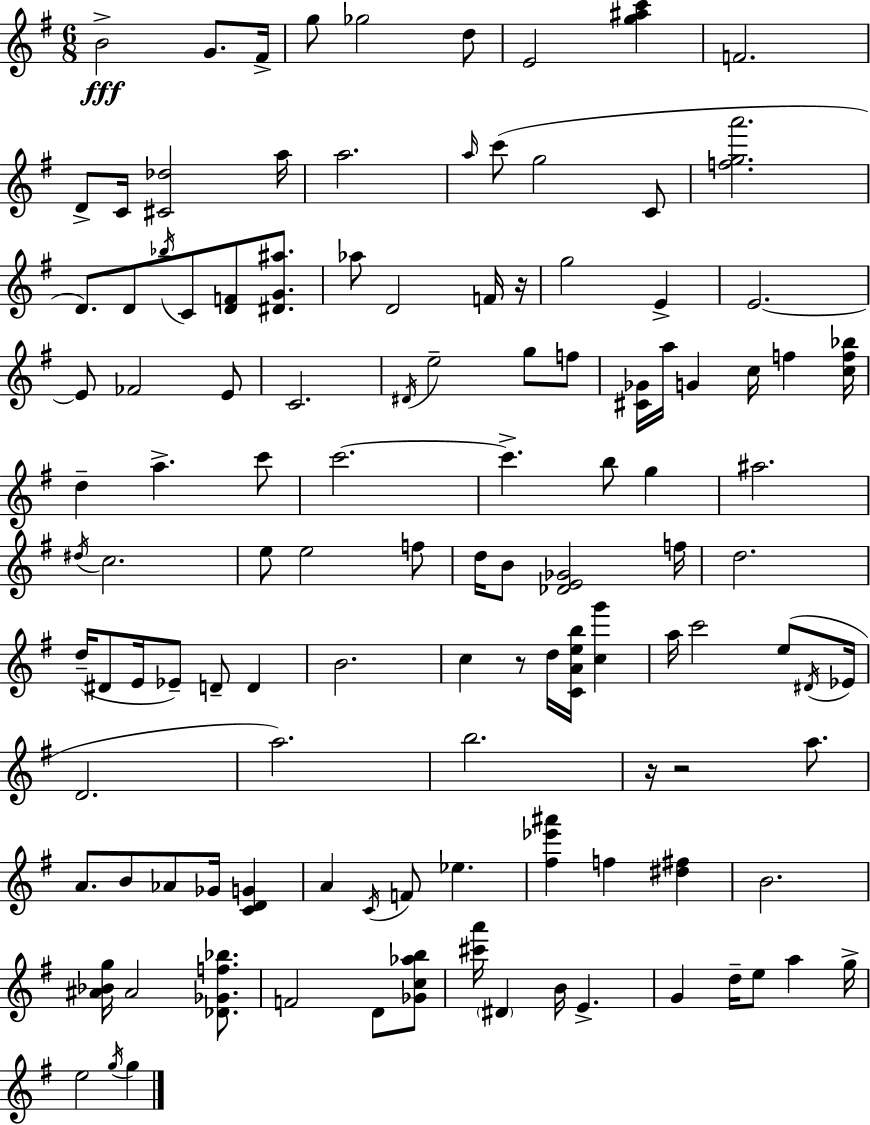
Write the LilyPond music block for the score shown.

{
  \clef treble
  \numericTimeSignature
  \time 6/8
  \key g \major
  b'2->\fff g'8. fis'16-> | g''8 ges''2 d''8 | e'2 <g'' ais'' c'''>4 | f'2. | \break d'8-> c'16 <cis' des''>2 a''16 | a''2. | \grace { a''16 }( c'''8 g''2 c'8 | <f'' g'' a'''>2. | \break d'8.) d'8 \acciaccatura { bes''16 } c'8 <d' f'>8 <dis' g' ais''>8. | aes''8 d'2 f'16 r16 | g''2 e'4-> | e'2.~ | \break e'8 fes'2 e'8 | c'2. | \acciaccatura { dis'16 } e''2-- g''8 f''8 | <cis' ges'>16 a''16 g'4 c''16 f''4 <c'' f'' bes''>16 | \break d''4-- a''4.-> c'''8 | c'''2.~ | c'''4.-> b''8 g''4 | ais''2. | \break \acciaccatura { dis''16 } c''2. | e''8 e''2 f''8 | d''16 b'8 <des' e' ges'>2 f''16 | d''2. | \break d''16--( dis'8 e'16 ees'8--) d'8-- d'4 | b'2. | c''4 r8 d''16 <c' a' e'' b''>16 <c'' g'''>4 | a''16 c'''2 e''8( \acciaccatura { dis'16 } ees'16 | \break d'2. | a''2.) | b''2. | r16 r2 a''8. | \break a'8. b'8 aes'8 ges'16 <c' d' g'>4 | a'4 \acciaccatura { c'16 } f'8 ees''4. | <fis'' ees''' ais'''>4 f''4 <dis'' fis''>4 | b'2. | \break <ais' bes' g''>16 ais'2 <des' ges' f'' bes''>8. | f'2 d'8 <ges' c'' aes'' b''>8 | <cis''' a'''>16 \parenthesize dis'4 b'16 e'4.-> | g'4 d''16-- e''8 a''4 g''16-> | \break e''2 \acciaccatura { g''16 } g''4 | \bar "|."
}